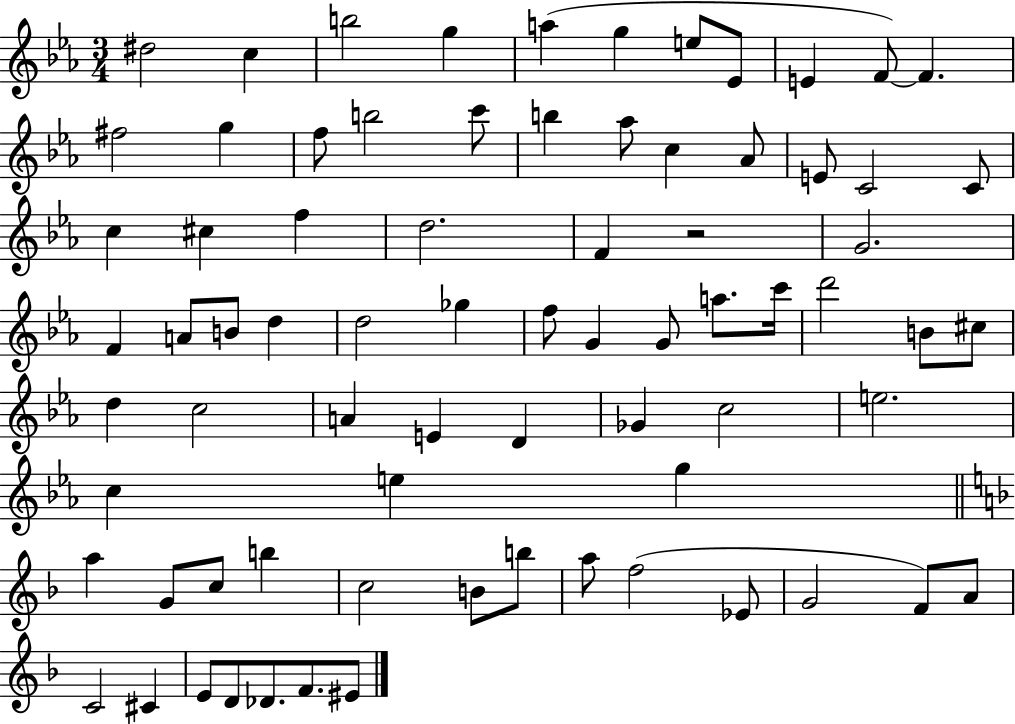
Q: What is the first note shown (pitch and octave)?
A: D#5